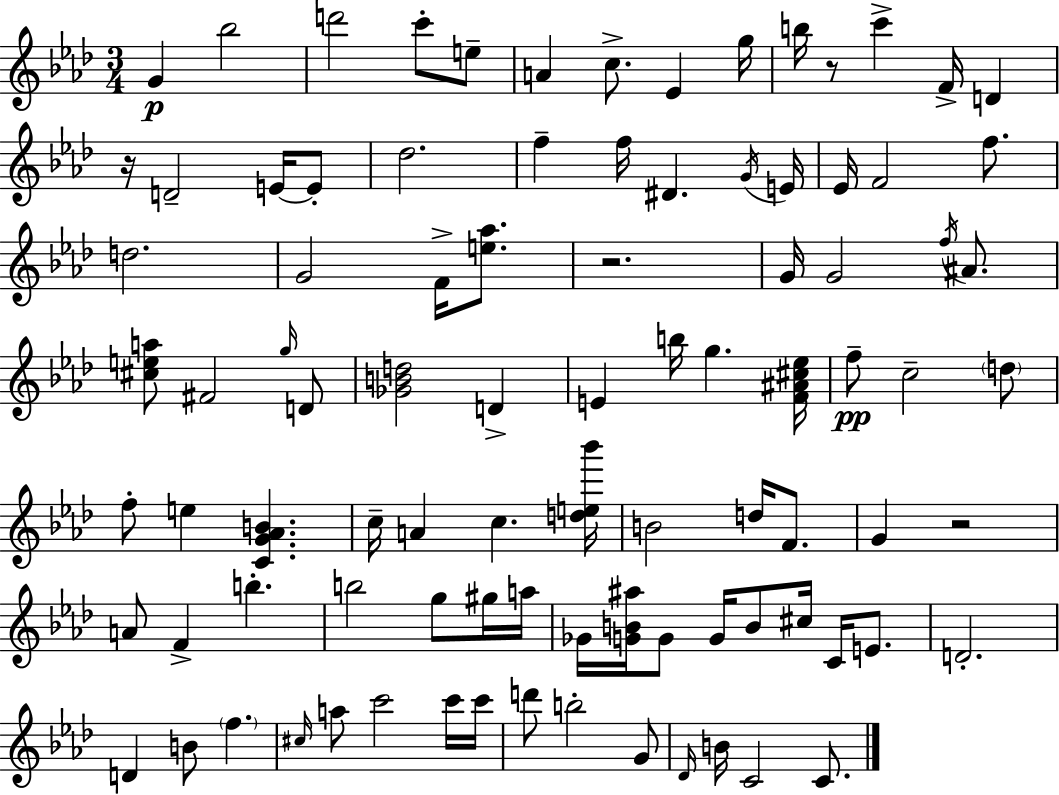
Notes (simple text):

G4/q Bb5/h D6/h C6/e E5/e A4/q C5/e. Eb4/q G5/s B5/s R/e C6/q F4/s D4/q R/s D4/h E4/s E4/e Db5/h. F5/q F5/s D#4/q. {G4/s} E4/s Eb4/s F4/h F5/e. D5/h. G4/h F4/s [E5,Ab5]/e. R/h. G4/s G4/h {F5/s} A#4/e. [C#5,E5,A5]/e F#4/h {G5/s} D4/e [Gb4,B4,D5]/h D4/q E4/q B5/s G5/q. [F4,A#4,C#5,Eb5]/s F5/e C5/h D5/e F5/e E5/q [C4,G4,Ab4,B4]/q. C5/s A4/q C5/q. [D5,E5,Bb6]/s B4/h D5/s F4/e. G4/q R/h A4/e F4/q B5/q. B5/h G5/e G#5/s A5/s Gb4/s [G4,B4,A#5]/s G4/e G4/s B4/e C#5/s C4/s E4/e. D4/h. D4/q B4/e F5/q. {C#5/s} A5/e C6/h C6/s C6/s D6/e B5/h G4/e {Db4/s} B4/s C4/h C4/e.